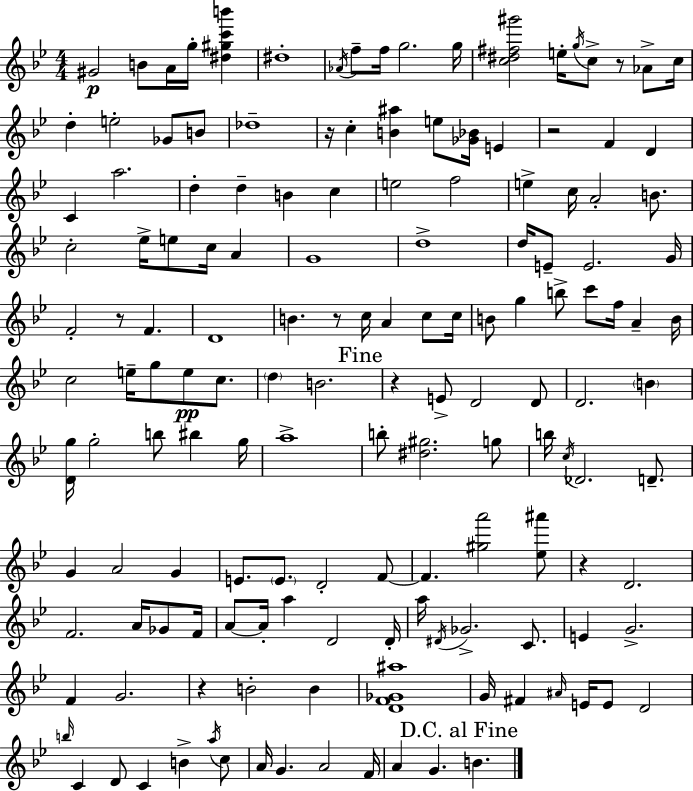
X:1
T:
M:4/4
L:1/8
K:Bb
!p!^G4 =B A/2 .=g/2 [^d^gc'=b']2 | .^d8 | {/_A/2} !tenuto!f f/2 g6 g/2 | [c^d^f^g']4 .=e/2 {/=g/2} !accent!c z !accent!_A c/2 |
.d2 .=e4 _G =B | !tenuto!_d8 | z/2 .c2 [=B^a]2 =e [_G_B]/2 =E2 | z4 F2 D2 |
C2 a6 | .d2 !tenuto!d2 =B2 c2 | =e4 f4 | !accent!=e2 c/2 .A4 =B3/2 |
.c4 !accent!e/2 =e c/2 A2 | G8 | !accent!d8 | d/2 !tenuto!=E =E6 G/2 |
.F4 z F3 | D8 | =B3 z c/2 A2 c c/2 | =B g2 !accent!=b c' f/2 !tenuto!A2 =B/2 |
c4 !tenuto!=e/2 g !pp!=e c3/2 | d2 =B6 "^Fine"| z2 !accent!=E D4 D | D6 =B2 |
[Dg]/2 .g4 =b ^b2 g/2 | !accent!a8 | .=b [^d^g]6 =g | =b/2 {/c/2} _D6 !tenuto!=D3/2 |
G2 A4 G2 | =E3/2 =E3/2 .D4 F- | F3 [^ga']4 [e^a'] | z2 D6 |
F6 A/2 _G F/2 | A- .A/2 a2 D4 .D/2 | a/2 {/^D/2} !accent!_G6 C3/2 | =E2 !accent!G6 |
F2 G6 | z2 .=B4 =B2 | [DF_G^a]8 | G/2 ^F2 {^A/2} =E/2 =E D4 |
{=b/2} C2 D C2 !accent!=B2 {/a/2} c | A/2 G3 A4 F/2 | A2 G3 =B3 "^D.C. al Fine"|]